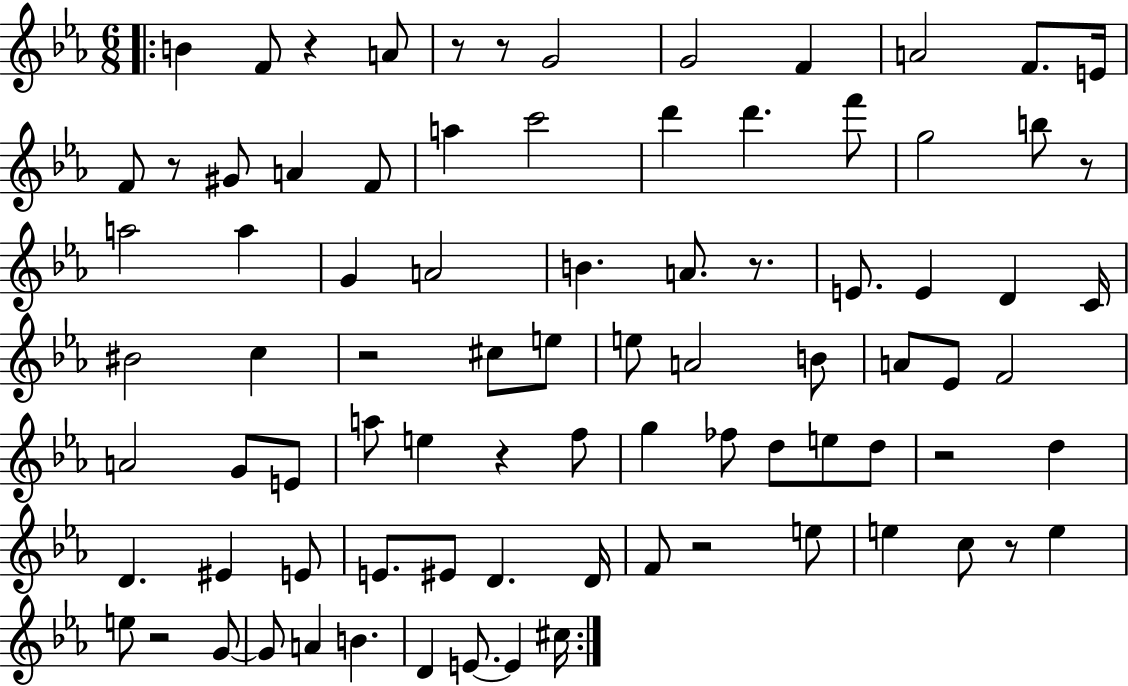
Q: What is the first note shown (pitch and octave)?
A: B4